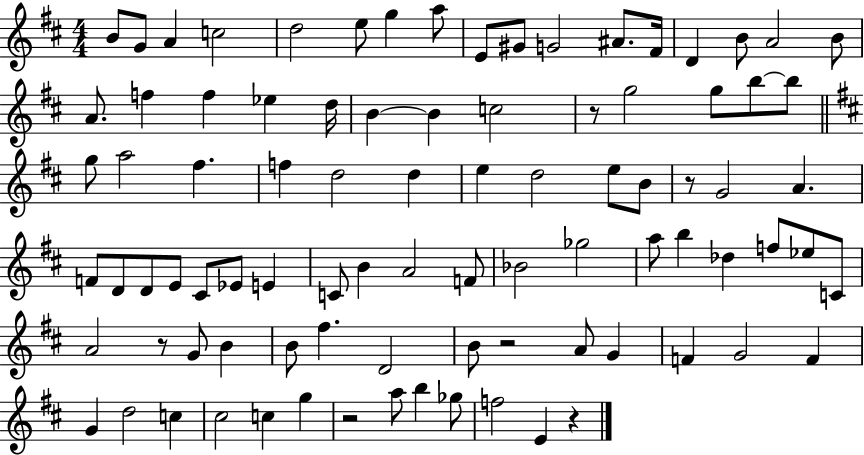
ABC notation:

X:1
T:
M:4/4
L:1/8
K:D
B G A2 =c4 | d4 e g2 a | E ^G =G4 ^A3/2 F/2 | D2 B A4 B |
A3/2 =f2 =f2 _e2 d/2 | B2- B2 =c4 | z g4 g b- b ||
K:D
g a4 f3 | =f2 d4 d2 | e2 d4 e B | z G4 A3 |
=F D D E C _E =E2 | =C B2 A4 =F | _B4 _g4 | a b2 _d2 =f _e =C |
A4 z G B2 | B f3 D4 | B z4 A G2 | =F2 G4 =F2 |
G2 d4 =c2 | c4 =c2 g2 | z4 a b2 _g | =f4 E2 z2 |]